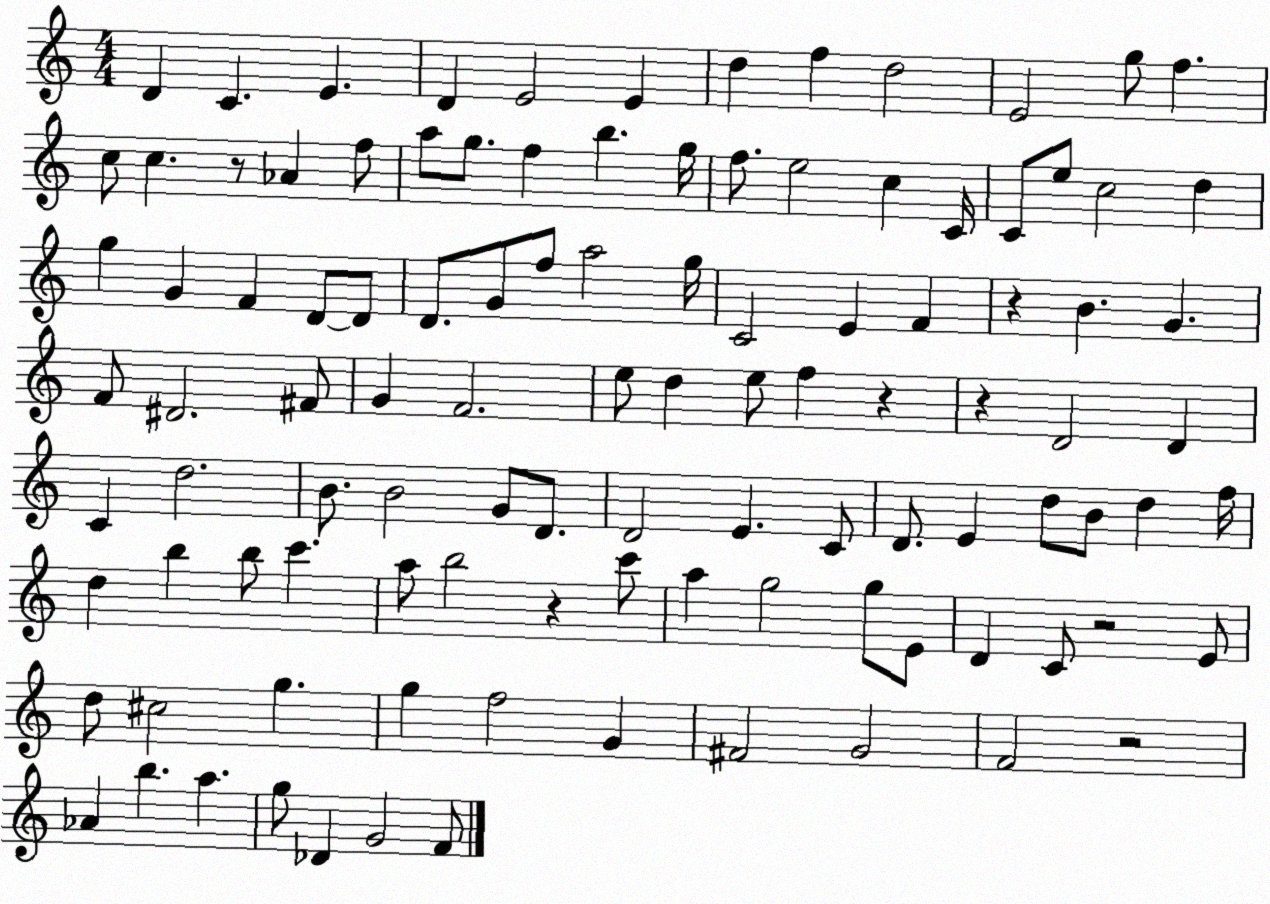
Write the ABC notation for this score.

X:1
T:
M:4/4
L:1/8
K:C
D2 C3 E3 | D2 E4 E2 | d2 f2 d4 | E4 g f3 |
c c3 z _A2 f | a g3/2 f2 b3 g/2 | f3/2 e4 c2 C/2 | C e c4 d2 |
g2 G2 F2 D- D | D3/2 G f a4 g/2 | C4 E2 F2 | z2 B3 G3 |
F ^D6 ^F | G2 F6 | e d2 e f2 z2 | z2 D4 D2 |
C2 d6 | B3/2 B4 G D3/2 | D4 E3 C | D3/2 E2 d B d2 f/2 |
d2 b2 b c'3 | a b4 z2 c' | a2 g4 g E | D2 C z4 E |
d ^c4 g3 | g2 f4 G2 | ^F4 G4 | F4 z4 |
_A2 b3 =a3 | g _D2 G4 F |]